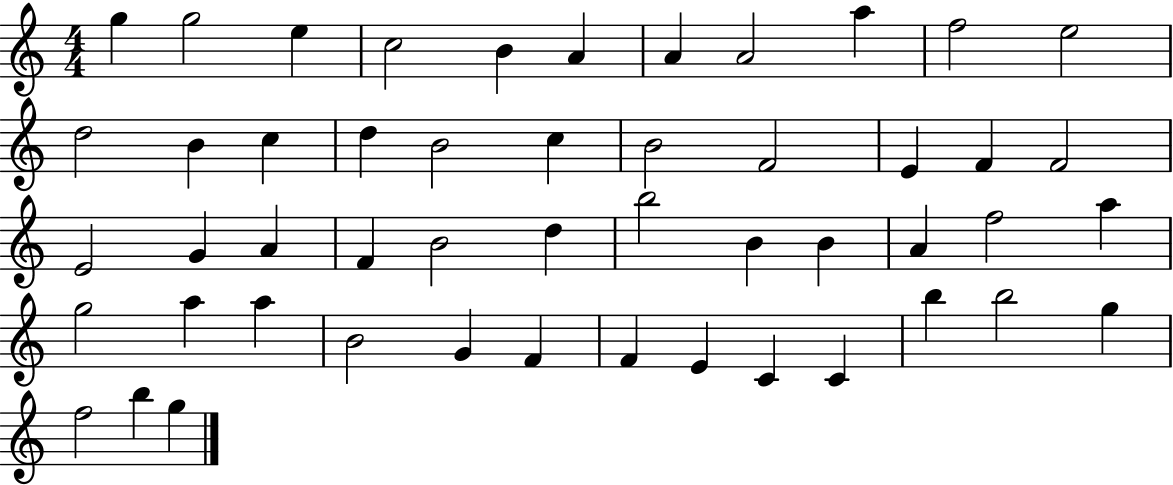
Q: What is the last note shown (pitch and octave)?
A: G5